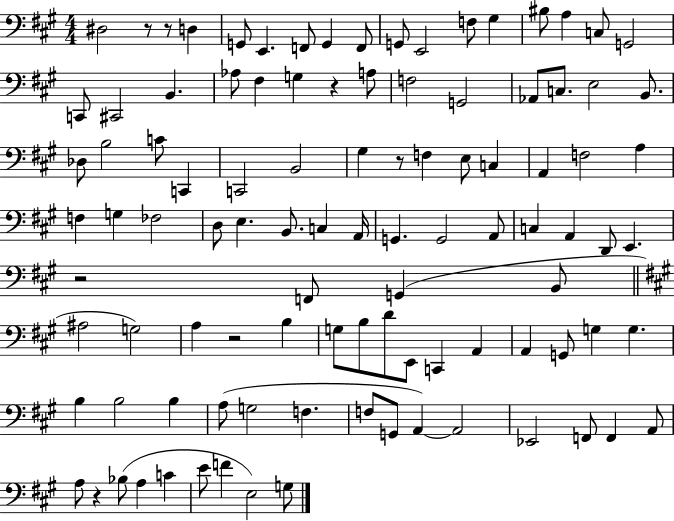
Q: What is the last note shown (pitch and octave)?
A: G3